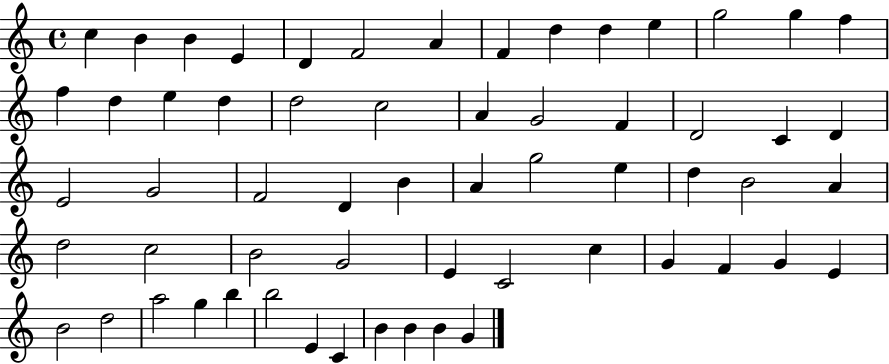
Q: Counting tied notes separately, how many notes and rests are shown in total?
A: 60